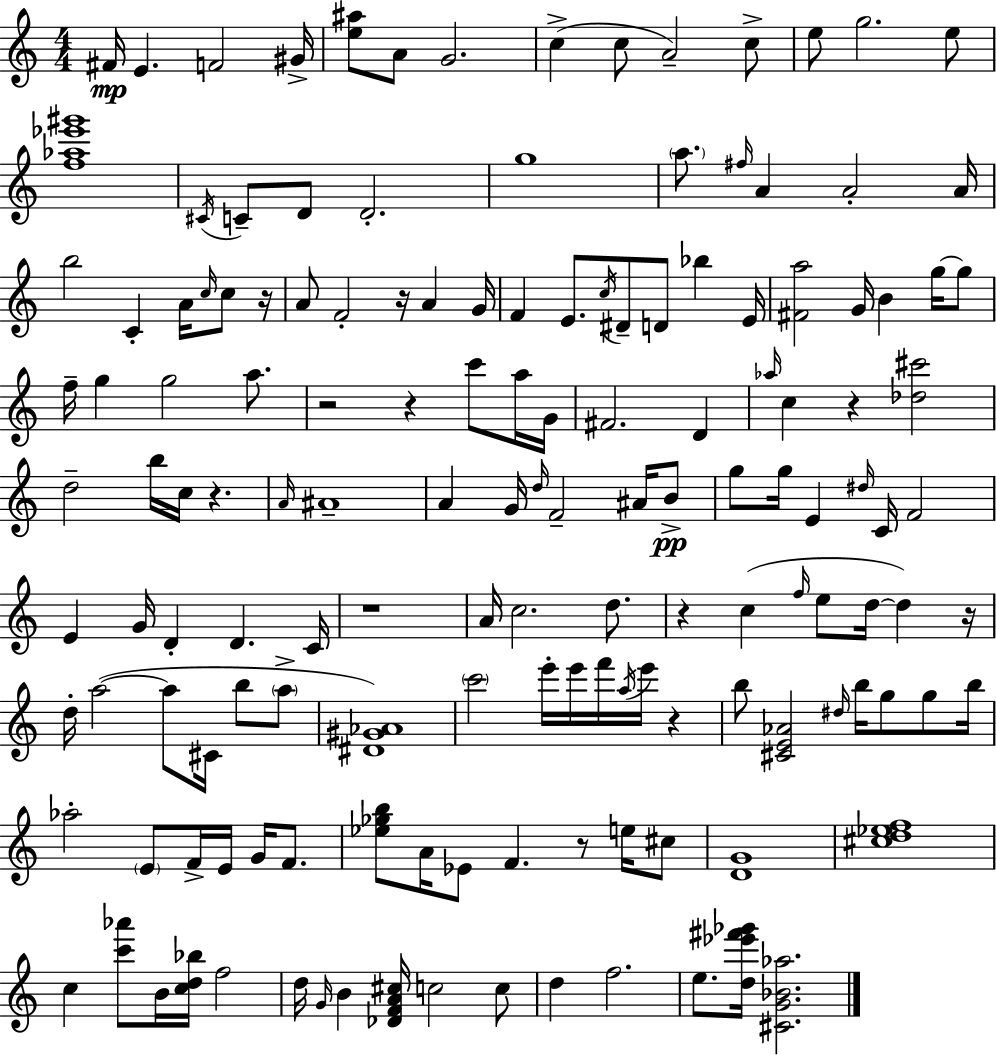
{
  \clef treble
  \numericTimeSignature
  \time 4/4
  \key a \minor
  fis'16\mp e'4. f'2 gis'16-> | <e'' ais''>8 a'8 g'2. | c''4->( c''8 a'2--) c''8-> | e''8 g''2. e''8 | \break <f'' aes'' ees''' gis'''>1 | \acciaccatura { cis'16 } c'8-- d'8 d'2.-. | g''1 | \parenthesize a''8. \grace { fis''16 } a'4 a'2-. a'16 | \break b''2 c'4-. a'16 \grace { c''16 } c''8 r16 | a'8 f'2-. r16 a'4 g'16 | f'4 e'8. \acciaccatura { c''16 } dis'8-- d'8 bes''4 e'16 | <fis' a''>2 g'16 b'4 g''16~ g''8 | \break f''16-- g''4 g''2 a''8. | r2 r4 c'''8 a''16 g'16 | fis'2. d'4 | \grace { aes''16 } c''4 r4 <des'' cis'''>2 | \break d''2-- b''16 c''16 r4. | \grace { a'16 } ais'1-- | a'4 g'16 \grace { d''16 } f'2-- ais'16 b'8->\pp | g''8 g''16 e'4 \grace { dis''16 } c'16 f'2 | \break e'4 g'16 d'4-. d'4. c'16 | r1 | a'16 c''2. d''8. | r4 c''4( \grace { f''16 } e''8 d''16~ d''4) r16 | \break d''16-. a''2~( a''8 cis'16 b''8 \parenthesize a''8-> | <dis' gis' aes'>1) | \parenthesize c'''2 e'''16-. e'''16 f'''16 \acciaccatura { a''16 } e'''16 r4 | b''8 <cis' e' aes'>2 \grace { dis''16 } b''16 g''8 g''8 b''16 | \break aes''2-. \parenthesize e'8 f'16-> e'16 g'16 f'8. | <ees'' ges'' b''>8 a'16 ees'8 f'4. r8 e''16 cis''8 | <d' g'>1 | <cis'' d'' ees'' f''>1 | \break c''4 <c''' aes'''>8 b'16 <c'' d'' bes''>16 f''2 | d''16 \grace { g'16 } b'4 <des' f' a' cis''>16 c''2 c''8 | d''4 f''2. | e''8. <d'' ees''' fis''' ges'''>16 <cis' g' bes' aes''>2. | \break \bar "|."
}